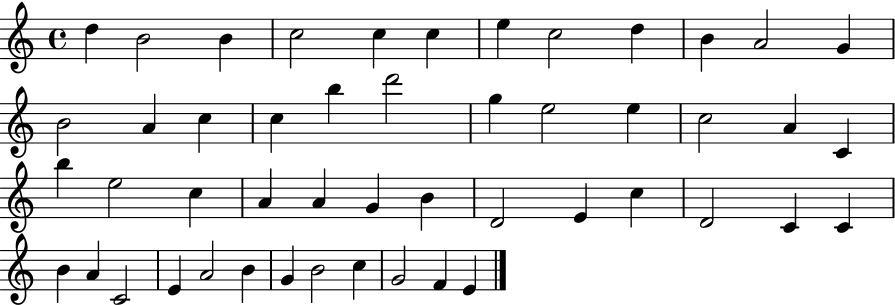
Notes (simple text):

D5/q B4/h B4/q C5/h C5/q C5/q E5/q C5/h D5/q B4/q A4/h G4/q B4/h A4/q C5/q C5/q B5/q D6/h G5/q E5/h E5/q C5/h A4/q C4/q B5/q E5/h C5/q A4/q A4/q G4/q B4/q D4/h E4/q C5/q D4/h C4/q C4/q B4/q A4/q C4/h E4/q A4/h B4/q G4/q B4/h C5/q G4/h F4/q E4/q